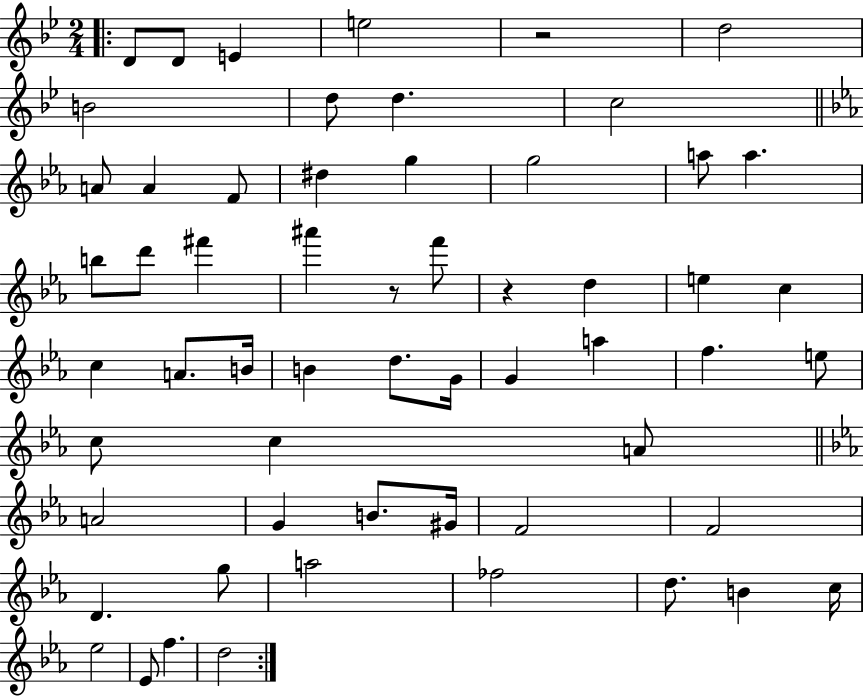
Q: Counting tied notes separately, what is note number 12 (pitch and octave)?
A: F4